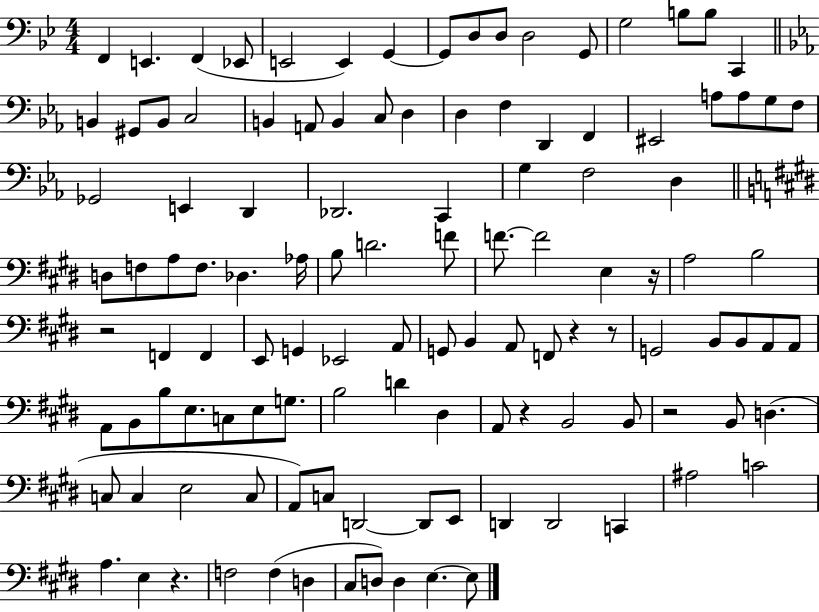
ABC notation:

X:1
T:
M:4/4
L:1/8
K:Bb clef=bass
F,,2 =E,,3 (F,,2 _E,, | =E,,4 =E,,2) G,,2- | G,, D, D, D,4 G,, | G,4 =B, =B, C,,2 ||
K:Eb clef=bass
=B,,2 ^G,, =B,, C,4 | =B,,2 =A,, =B,,2 C, D,2 | D,2 F,2 D,,2 F,,2 | ^E,,4 =A, =A, G, F, |
_G,,4 =E,,2 D,,2 | _D,,6 C,,2 | G,2 F,4 D,2 ||
K:E clef=bass
=D, =F, A, =F,3/2 _D,3 _A,/2 | B, =D6 =F | =F3/2- =F4 E,2 z/2 | A,4 B,4 |
z4 =F,,2 =F,,2 | E,, =G,,2 _E,,4 A,, | =G,, B,,2 A,, =F,, z2 z | =G,,4 B,, B,, A,, A,, |
A,, B,, B, E,3/2 =C, E, =G,3/2 | B,4 =D2 ^D,2 | A,, z2 B,,4 B,, | z4 B,, (=D,3 |
=C, =C,2 E,4 =C, | A,,) =C, =D,,4- =D,, E,, | =D,,2 =D,,4 =C,,2 | ^A,4 =C4 |
A,3 E,2 z3 | =F,4 (=F,2 =D,2 | C, =D,) =D,2 E,3- E, |]